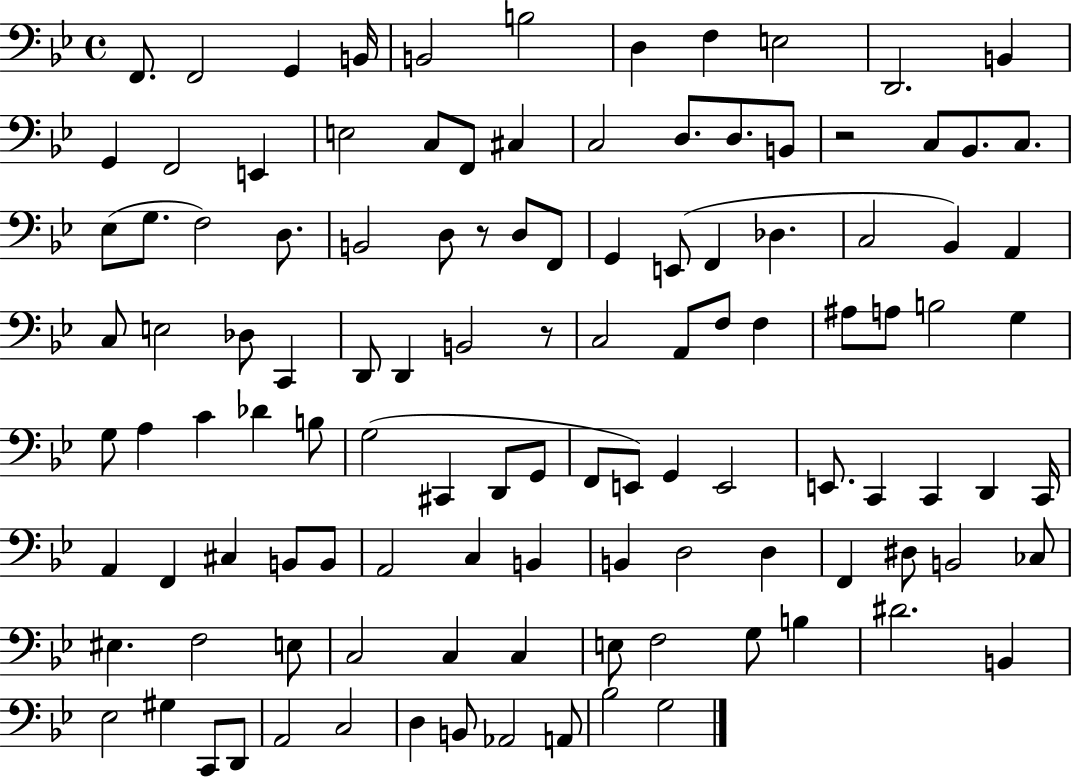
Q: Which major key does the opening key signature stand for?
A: Bb major